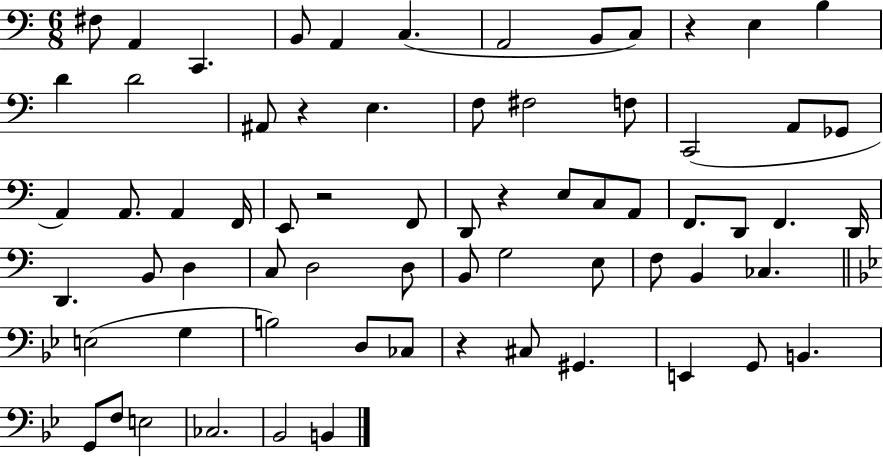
X:1
T:
M:6/8
L:1/8
K:C clef=bass
^F, A,,2 C,,3 | B,, A,,2 (C,3 | A,,4 B,, C,) | z2 E,2 B,2 |
D2 D4 | ^A,, z2 E,3 | F, ^F,4 =F, | (C,,4 A,, _G,, |
A,,2) A,,3/2 A,,2 F,,/2 | E,, z4 F,, | D,, z2 E, C, A,, | F,,3/2 D,, F,,3 D,,/2 |
D,,3 B,, D,2 | C, D,4 D, | B,, G,4 E, | F, B,,2 _C,3 ||
K:Bb clef=bass
(=E,4 G,2 | =B,4) D, _C, | z2 ^C, ^G,,3 | =E,,2 G,, =B,,3 |
G,, F, =E,4 | _C,6 | B,,4 =B,,2 |]